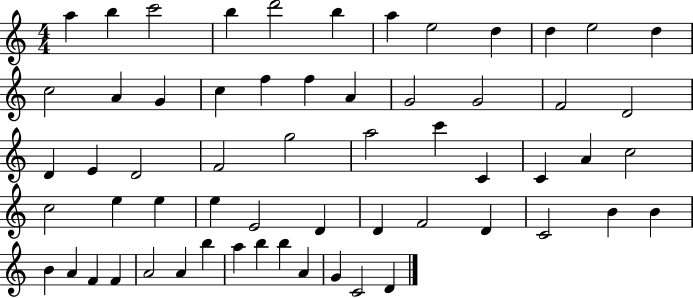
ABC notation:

X:1
T:
M:4/4
L:1/8
K:C
a2 b2 c'4 | b2 d'4 b2 | a2 e4 d2 | d2 e4 d2 |
c4 A2 G2 | c2 f2 f2 A2 | G4 G4 | F4 D4 |
D2 E2 D4 | F4 g4 | a4 c'2 C2 | C2 A2 c4 |
c4 e2 e2 | e2 E4 D2 | D2 F4 D2 | C4 B2 B2 |
B2 A2 F2 F2 | A4 A2 b2 | a2 b2 b2 A2 | G2 C4 D2 |]